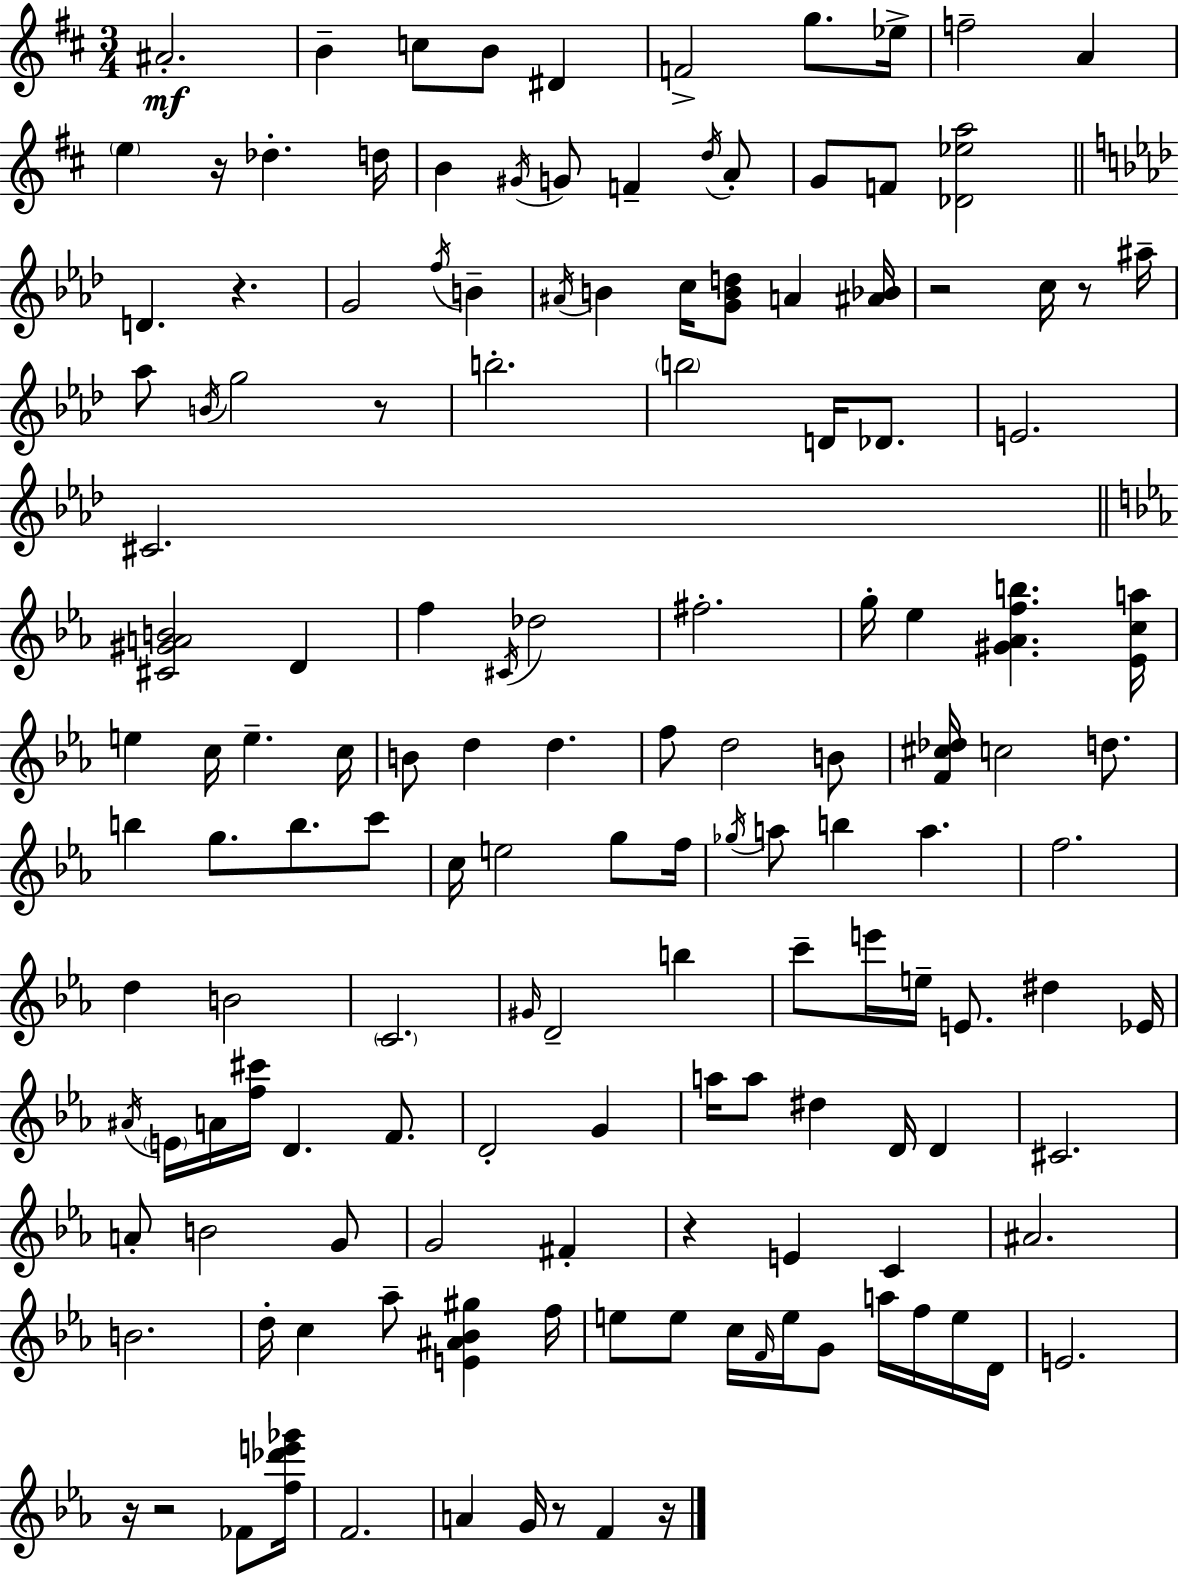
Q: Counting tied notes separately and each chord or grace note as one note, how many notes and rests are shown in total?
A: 146